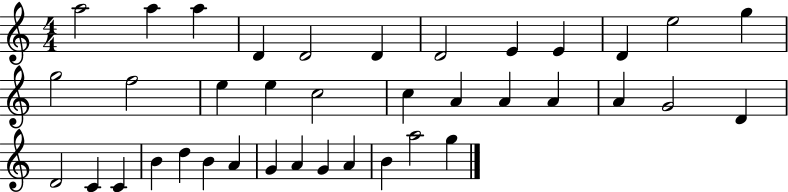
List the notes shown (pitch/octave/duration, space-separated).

A5/h A5/q A5/q D4/q D4/h D4/q D4/h E4/q E4/q D4/q E5/h G5/q G5/h F5/h E5/q E5/q C5/h C5/q A4/q A4/q A4/q A4/q G4/h D4/q D4/h C4/q C4/q B4/q D5/q B4/q A4/q G4/q A4/q G4/q A4/q B4/q A5/h G5/q